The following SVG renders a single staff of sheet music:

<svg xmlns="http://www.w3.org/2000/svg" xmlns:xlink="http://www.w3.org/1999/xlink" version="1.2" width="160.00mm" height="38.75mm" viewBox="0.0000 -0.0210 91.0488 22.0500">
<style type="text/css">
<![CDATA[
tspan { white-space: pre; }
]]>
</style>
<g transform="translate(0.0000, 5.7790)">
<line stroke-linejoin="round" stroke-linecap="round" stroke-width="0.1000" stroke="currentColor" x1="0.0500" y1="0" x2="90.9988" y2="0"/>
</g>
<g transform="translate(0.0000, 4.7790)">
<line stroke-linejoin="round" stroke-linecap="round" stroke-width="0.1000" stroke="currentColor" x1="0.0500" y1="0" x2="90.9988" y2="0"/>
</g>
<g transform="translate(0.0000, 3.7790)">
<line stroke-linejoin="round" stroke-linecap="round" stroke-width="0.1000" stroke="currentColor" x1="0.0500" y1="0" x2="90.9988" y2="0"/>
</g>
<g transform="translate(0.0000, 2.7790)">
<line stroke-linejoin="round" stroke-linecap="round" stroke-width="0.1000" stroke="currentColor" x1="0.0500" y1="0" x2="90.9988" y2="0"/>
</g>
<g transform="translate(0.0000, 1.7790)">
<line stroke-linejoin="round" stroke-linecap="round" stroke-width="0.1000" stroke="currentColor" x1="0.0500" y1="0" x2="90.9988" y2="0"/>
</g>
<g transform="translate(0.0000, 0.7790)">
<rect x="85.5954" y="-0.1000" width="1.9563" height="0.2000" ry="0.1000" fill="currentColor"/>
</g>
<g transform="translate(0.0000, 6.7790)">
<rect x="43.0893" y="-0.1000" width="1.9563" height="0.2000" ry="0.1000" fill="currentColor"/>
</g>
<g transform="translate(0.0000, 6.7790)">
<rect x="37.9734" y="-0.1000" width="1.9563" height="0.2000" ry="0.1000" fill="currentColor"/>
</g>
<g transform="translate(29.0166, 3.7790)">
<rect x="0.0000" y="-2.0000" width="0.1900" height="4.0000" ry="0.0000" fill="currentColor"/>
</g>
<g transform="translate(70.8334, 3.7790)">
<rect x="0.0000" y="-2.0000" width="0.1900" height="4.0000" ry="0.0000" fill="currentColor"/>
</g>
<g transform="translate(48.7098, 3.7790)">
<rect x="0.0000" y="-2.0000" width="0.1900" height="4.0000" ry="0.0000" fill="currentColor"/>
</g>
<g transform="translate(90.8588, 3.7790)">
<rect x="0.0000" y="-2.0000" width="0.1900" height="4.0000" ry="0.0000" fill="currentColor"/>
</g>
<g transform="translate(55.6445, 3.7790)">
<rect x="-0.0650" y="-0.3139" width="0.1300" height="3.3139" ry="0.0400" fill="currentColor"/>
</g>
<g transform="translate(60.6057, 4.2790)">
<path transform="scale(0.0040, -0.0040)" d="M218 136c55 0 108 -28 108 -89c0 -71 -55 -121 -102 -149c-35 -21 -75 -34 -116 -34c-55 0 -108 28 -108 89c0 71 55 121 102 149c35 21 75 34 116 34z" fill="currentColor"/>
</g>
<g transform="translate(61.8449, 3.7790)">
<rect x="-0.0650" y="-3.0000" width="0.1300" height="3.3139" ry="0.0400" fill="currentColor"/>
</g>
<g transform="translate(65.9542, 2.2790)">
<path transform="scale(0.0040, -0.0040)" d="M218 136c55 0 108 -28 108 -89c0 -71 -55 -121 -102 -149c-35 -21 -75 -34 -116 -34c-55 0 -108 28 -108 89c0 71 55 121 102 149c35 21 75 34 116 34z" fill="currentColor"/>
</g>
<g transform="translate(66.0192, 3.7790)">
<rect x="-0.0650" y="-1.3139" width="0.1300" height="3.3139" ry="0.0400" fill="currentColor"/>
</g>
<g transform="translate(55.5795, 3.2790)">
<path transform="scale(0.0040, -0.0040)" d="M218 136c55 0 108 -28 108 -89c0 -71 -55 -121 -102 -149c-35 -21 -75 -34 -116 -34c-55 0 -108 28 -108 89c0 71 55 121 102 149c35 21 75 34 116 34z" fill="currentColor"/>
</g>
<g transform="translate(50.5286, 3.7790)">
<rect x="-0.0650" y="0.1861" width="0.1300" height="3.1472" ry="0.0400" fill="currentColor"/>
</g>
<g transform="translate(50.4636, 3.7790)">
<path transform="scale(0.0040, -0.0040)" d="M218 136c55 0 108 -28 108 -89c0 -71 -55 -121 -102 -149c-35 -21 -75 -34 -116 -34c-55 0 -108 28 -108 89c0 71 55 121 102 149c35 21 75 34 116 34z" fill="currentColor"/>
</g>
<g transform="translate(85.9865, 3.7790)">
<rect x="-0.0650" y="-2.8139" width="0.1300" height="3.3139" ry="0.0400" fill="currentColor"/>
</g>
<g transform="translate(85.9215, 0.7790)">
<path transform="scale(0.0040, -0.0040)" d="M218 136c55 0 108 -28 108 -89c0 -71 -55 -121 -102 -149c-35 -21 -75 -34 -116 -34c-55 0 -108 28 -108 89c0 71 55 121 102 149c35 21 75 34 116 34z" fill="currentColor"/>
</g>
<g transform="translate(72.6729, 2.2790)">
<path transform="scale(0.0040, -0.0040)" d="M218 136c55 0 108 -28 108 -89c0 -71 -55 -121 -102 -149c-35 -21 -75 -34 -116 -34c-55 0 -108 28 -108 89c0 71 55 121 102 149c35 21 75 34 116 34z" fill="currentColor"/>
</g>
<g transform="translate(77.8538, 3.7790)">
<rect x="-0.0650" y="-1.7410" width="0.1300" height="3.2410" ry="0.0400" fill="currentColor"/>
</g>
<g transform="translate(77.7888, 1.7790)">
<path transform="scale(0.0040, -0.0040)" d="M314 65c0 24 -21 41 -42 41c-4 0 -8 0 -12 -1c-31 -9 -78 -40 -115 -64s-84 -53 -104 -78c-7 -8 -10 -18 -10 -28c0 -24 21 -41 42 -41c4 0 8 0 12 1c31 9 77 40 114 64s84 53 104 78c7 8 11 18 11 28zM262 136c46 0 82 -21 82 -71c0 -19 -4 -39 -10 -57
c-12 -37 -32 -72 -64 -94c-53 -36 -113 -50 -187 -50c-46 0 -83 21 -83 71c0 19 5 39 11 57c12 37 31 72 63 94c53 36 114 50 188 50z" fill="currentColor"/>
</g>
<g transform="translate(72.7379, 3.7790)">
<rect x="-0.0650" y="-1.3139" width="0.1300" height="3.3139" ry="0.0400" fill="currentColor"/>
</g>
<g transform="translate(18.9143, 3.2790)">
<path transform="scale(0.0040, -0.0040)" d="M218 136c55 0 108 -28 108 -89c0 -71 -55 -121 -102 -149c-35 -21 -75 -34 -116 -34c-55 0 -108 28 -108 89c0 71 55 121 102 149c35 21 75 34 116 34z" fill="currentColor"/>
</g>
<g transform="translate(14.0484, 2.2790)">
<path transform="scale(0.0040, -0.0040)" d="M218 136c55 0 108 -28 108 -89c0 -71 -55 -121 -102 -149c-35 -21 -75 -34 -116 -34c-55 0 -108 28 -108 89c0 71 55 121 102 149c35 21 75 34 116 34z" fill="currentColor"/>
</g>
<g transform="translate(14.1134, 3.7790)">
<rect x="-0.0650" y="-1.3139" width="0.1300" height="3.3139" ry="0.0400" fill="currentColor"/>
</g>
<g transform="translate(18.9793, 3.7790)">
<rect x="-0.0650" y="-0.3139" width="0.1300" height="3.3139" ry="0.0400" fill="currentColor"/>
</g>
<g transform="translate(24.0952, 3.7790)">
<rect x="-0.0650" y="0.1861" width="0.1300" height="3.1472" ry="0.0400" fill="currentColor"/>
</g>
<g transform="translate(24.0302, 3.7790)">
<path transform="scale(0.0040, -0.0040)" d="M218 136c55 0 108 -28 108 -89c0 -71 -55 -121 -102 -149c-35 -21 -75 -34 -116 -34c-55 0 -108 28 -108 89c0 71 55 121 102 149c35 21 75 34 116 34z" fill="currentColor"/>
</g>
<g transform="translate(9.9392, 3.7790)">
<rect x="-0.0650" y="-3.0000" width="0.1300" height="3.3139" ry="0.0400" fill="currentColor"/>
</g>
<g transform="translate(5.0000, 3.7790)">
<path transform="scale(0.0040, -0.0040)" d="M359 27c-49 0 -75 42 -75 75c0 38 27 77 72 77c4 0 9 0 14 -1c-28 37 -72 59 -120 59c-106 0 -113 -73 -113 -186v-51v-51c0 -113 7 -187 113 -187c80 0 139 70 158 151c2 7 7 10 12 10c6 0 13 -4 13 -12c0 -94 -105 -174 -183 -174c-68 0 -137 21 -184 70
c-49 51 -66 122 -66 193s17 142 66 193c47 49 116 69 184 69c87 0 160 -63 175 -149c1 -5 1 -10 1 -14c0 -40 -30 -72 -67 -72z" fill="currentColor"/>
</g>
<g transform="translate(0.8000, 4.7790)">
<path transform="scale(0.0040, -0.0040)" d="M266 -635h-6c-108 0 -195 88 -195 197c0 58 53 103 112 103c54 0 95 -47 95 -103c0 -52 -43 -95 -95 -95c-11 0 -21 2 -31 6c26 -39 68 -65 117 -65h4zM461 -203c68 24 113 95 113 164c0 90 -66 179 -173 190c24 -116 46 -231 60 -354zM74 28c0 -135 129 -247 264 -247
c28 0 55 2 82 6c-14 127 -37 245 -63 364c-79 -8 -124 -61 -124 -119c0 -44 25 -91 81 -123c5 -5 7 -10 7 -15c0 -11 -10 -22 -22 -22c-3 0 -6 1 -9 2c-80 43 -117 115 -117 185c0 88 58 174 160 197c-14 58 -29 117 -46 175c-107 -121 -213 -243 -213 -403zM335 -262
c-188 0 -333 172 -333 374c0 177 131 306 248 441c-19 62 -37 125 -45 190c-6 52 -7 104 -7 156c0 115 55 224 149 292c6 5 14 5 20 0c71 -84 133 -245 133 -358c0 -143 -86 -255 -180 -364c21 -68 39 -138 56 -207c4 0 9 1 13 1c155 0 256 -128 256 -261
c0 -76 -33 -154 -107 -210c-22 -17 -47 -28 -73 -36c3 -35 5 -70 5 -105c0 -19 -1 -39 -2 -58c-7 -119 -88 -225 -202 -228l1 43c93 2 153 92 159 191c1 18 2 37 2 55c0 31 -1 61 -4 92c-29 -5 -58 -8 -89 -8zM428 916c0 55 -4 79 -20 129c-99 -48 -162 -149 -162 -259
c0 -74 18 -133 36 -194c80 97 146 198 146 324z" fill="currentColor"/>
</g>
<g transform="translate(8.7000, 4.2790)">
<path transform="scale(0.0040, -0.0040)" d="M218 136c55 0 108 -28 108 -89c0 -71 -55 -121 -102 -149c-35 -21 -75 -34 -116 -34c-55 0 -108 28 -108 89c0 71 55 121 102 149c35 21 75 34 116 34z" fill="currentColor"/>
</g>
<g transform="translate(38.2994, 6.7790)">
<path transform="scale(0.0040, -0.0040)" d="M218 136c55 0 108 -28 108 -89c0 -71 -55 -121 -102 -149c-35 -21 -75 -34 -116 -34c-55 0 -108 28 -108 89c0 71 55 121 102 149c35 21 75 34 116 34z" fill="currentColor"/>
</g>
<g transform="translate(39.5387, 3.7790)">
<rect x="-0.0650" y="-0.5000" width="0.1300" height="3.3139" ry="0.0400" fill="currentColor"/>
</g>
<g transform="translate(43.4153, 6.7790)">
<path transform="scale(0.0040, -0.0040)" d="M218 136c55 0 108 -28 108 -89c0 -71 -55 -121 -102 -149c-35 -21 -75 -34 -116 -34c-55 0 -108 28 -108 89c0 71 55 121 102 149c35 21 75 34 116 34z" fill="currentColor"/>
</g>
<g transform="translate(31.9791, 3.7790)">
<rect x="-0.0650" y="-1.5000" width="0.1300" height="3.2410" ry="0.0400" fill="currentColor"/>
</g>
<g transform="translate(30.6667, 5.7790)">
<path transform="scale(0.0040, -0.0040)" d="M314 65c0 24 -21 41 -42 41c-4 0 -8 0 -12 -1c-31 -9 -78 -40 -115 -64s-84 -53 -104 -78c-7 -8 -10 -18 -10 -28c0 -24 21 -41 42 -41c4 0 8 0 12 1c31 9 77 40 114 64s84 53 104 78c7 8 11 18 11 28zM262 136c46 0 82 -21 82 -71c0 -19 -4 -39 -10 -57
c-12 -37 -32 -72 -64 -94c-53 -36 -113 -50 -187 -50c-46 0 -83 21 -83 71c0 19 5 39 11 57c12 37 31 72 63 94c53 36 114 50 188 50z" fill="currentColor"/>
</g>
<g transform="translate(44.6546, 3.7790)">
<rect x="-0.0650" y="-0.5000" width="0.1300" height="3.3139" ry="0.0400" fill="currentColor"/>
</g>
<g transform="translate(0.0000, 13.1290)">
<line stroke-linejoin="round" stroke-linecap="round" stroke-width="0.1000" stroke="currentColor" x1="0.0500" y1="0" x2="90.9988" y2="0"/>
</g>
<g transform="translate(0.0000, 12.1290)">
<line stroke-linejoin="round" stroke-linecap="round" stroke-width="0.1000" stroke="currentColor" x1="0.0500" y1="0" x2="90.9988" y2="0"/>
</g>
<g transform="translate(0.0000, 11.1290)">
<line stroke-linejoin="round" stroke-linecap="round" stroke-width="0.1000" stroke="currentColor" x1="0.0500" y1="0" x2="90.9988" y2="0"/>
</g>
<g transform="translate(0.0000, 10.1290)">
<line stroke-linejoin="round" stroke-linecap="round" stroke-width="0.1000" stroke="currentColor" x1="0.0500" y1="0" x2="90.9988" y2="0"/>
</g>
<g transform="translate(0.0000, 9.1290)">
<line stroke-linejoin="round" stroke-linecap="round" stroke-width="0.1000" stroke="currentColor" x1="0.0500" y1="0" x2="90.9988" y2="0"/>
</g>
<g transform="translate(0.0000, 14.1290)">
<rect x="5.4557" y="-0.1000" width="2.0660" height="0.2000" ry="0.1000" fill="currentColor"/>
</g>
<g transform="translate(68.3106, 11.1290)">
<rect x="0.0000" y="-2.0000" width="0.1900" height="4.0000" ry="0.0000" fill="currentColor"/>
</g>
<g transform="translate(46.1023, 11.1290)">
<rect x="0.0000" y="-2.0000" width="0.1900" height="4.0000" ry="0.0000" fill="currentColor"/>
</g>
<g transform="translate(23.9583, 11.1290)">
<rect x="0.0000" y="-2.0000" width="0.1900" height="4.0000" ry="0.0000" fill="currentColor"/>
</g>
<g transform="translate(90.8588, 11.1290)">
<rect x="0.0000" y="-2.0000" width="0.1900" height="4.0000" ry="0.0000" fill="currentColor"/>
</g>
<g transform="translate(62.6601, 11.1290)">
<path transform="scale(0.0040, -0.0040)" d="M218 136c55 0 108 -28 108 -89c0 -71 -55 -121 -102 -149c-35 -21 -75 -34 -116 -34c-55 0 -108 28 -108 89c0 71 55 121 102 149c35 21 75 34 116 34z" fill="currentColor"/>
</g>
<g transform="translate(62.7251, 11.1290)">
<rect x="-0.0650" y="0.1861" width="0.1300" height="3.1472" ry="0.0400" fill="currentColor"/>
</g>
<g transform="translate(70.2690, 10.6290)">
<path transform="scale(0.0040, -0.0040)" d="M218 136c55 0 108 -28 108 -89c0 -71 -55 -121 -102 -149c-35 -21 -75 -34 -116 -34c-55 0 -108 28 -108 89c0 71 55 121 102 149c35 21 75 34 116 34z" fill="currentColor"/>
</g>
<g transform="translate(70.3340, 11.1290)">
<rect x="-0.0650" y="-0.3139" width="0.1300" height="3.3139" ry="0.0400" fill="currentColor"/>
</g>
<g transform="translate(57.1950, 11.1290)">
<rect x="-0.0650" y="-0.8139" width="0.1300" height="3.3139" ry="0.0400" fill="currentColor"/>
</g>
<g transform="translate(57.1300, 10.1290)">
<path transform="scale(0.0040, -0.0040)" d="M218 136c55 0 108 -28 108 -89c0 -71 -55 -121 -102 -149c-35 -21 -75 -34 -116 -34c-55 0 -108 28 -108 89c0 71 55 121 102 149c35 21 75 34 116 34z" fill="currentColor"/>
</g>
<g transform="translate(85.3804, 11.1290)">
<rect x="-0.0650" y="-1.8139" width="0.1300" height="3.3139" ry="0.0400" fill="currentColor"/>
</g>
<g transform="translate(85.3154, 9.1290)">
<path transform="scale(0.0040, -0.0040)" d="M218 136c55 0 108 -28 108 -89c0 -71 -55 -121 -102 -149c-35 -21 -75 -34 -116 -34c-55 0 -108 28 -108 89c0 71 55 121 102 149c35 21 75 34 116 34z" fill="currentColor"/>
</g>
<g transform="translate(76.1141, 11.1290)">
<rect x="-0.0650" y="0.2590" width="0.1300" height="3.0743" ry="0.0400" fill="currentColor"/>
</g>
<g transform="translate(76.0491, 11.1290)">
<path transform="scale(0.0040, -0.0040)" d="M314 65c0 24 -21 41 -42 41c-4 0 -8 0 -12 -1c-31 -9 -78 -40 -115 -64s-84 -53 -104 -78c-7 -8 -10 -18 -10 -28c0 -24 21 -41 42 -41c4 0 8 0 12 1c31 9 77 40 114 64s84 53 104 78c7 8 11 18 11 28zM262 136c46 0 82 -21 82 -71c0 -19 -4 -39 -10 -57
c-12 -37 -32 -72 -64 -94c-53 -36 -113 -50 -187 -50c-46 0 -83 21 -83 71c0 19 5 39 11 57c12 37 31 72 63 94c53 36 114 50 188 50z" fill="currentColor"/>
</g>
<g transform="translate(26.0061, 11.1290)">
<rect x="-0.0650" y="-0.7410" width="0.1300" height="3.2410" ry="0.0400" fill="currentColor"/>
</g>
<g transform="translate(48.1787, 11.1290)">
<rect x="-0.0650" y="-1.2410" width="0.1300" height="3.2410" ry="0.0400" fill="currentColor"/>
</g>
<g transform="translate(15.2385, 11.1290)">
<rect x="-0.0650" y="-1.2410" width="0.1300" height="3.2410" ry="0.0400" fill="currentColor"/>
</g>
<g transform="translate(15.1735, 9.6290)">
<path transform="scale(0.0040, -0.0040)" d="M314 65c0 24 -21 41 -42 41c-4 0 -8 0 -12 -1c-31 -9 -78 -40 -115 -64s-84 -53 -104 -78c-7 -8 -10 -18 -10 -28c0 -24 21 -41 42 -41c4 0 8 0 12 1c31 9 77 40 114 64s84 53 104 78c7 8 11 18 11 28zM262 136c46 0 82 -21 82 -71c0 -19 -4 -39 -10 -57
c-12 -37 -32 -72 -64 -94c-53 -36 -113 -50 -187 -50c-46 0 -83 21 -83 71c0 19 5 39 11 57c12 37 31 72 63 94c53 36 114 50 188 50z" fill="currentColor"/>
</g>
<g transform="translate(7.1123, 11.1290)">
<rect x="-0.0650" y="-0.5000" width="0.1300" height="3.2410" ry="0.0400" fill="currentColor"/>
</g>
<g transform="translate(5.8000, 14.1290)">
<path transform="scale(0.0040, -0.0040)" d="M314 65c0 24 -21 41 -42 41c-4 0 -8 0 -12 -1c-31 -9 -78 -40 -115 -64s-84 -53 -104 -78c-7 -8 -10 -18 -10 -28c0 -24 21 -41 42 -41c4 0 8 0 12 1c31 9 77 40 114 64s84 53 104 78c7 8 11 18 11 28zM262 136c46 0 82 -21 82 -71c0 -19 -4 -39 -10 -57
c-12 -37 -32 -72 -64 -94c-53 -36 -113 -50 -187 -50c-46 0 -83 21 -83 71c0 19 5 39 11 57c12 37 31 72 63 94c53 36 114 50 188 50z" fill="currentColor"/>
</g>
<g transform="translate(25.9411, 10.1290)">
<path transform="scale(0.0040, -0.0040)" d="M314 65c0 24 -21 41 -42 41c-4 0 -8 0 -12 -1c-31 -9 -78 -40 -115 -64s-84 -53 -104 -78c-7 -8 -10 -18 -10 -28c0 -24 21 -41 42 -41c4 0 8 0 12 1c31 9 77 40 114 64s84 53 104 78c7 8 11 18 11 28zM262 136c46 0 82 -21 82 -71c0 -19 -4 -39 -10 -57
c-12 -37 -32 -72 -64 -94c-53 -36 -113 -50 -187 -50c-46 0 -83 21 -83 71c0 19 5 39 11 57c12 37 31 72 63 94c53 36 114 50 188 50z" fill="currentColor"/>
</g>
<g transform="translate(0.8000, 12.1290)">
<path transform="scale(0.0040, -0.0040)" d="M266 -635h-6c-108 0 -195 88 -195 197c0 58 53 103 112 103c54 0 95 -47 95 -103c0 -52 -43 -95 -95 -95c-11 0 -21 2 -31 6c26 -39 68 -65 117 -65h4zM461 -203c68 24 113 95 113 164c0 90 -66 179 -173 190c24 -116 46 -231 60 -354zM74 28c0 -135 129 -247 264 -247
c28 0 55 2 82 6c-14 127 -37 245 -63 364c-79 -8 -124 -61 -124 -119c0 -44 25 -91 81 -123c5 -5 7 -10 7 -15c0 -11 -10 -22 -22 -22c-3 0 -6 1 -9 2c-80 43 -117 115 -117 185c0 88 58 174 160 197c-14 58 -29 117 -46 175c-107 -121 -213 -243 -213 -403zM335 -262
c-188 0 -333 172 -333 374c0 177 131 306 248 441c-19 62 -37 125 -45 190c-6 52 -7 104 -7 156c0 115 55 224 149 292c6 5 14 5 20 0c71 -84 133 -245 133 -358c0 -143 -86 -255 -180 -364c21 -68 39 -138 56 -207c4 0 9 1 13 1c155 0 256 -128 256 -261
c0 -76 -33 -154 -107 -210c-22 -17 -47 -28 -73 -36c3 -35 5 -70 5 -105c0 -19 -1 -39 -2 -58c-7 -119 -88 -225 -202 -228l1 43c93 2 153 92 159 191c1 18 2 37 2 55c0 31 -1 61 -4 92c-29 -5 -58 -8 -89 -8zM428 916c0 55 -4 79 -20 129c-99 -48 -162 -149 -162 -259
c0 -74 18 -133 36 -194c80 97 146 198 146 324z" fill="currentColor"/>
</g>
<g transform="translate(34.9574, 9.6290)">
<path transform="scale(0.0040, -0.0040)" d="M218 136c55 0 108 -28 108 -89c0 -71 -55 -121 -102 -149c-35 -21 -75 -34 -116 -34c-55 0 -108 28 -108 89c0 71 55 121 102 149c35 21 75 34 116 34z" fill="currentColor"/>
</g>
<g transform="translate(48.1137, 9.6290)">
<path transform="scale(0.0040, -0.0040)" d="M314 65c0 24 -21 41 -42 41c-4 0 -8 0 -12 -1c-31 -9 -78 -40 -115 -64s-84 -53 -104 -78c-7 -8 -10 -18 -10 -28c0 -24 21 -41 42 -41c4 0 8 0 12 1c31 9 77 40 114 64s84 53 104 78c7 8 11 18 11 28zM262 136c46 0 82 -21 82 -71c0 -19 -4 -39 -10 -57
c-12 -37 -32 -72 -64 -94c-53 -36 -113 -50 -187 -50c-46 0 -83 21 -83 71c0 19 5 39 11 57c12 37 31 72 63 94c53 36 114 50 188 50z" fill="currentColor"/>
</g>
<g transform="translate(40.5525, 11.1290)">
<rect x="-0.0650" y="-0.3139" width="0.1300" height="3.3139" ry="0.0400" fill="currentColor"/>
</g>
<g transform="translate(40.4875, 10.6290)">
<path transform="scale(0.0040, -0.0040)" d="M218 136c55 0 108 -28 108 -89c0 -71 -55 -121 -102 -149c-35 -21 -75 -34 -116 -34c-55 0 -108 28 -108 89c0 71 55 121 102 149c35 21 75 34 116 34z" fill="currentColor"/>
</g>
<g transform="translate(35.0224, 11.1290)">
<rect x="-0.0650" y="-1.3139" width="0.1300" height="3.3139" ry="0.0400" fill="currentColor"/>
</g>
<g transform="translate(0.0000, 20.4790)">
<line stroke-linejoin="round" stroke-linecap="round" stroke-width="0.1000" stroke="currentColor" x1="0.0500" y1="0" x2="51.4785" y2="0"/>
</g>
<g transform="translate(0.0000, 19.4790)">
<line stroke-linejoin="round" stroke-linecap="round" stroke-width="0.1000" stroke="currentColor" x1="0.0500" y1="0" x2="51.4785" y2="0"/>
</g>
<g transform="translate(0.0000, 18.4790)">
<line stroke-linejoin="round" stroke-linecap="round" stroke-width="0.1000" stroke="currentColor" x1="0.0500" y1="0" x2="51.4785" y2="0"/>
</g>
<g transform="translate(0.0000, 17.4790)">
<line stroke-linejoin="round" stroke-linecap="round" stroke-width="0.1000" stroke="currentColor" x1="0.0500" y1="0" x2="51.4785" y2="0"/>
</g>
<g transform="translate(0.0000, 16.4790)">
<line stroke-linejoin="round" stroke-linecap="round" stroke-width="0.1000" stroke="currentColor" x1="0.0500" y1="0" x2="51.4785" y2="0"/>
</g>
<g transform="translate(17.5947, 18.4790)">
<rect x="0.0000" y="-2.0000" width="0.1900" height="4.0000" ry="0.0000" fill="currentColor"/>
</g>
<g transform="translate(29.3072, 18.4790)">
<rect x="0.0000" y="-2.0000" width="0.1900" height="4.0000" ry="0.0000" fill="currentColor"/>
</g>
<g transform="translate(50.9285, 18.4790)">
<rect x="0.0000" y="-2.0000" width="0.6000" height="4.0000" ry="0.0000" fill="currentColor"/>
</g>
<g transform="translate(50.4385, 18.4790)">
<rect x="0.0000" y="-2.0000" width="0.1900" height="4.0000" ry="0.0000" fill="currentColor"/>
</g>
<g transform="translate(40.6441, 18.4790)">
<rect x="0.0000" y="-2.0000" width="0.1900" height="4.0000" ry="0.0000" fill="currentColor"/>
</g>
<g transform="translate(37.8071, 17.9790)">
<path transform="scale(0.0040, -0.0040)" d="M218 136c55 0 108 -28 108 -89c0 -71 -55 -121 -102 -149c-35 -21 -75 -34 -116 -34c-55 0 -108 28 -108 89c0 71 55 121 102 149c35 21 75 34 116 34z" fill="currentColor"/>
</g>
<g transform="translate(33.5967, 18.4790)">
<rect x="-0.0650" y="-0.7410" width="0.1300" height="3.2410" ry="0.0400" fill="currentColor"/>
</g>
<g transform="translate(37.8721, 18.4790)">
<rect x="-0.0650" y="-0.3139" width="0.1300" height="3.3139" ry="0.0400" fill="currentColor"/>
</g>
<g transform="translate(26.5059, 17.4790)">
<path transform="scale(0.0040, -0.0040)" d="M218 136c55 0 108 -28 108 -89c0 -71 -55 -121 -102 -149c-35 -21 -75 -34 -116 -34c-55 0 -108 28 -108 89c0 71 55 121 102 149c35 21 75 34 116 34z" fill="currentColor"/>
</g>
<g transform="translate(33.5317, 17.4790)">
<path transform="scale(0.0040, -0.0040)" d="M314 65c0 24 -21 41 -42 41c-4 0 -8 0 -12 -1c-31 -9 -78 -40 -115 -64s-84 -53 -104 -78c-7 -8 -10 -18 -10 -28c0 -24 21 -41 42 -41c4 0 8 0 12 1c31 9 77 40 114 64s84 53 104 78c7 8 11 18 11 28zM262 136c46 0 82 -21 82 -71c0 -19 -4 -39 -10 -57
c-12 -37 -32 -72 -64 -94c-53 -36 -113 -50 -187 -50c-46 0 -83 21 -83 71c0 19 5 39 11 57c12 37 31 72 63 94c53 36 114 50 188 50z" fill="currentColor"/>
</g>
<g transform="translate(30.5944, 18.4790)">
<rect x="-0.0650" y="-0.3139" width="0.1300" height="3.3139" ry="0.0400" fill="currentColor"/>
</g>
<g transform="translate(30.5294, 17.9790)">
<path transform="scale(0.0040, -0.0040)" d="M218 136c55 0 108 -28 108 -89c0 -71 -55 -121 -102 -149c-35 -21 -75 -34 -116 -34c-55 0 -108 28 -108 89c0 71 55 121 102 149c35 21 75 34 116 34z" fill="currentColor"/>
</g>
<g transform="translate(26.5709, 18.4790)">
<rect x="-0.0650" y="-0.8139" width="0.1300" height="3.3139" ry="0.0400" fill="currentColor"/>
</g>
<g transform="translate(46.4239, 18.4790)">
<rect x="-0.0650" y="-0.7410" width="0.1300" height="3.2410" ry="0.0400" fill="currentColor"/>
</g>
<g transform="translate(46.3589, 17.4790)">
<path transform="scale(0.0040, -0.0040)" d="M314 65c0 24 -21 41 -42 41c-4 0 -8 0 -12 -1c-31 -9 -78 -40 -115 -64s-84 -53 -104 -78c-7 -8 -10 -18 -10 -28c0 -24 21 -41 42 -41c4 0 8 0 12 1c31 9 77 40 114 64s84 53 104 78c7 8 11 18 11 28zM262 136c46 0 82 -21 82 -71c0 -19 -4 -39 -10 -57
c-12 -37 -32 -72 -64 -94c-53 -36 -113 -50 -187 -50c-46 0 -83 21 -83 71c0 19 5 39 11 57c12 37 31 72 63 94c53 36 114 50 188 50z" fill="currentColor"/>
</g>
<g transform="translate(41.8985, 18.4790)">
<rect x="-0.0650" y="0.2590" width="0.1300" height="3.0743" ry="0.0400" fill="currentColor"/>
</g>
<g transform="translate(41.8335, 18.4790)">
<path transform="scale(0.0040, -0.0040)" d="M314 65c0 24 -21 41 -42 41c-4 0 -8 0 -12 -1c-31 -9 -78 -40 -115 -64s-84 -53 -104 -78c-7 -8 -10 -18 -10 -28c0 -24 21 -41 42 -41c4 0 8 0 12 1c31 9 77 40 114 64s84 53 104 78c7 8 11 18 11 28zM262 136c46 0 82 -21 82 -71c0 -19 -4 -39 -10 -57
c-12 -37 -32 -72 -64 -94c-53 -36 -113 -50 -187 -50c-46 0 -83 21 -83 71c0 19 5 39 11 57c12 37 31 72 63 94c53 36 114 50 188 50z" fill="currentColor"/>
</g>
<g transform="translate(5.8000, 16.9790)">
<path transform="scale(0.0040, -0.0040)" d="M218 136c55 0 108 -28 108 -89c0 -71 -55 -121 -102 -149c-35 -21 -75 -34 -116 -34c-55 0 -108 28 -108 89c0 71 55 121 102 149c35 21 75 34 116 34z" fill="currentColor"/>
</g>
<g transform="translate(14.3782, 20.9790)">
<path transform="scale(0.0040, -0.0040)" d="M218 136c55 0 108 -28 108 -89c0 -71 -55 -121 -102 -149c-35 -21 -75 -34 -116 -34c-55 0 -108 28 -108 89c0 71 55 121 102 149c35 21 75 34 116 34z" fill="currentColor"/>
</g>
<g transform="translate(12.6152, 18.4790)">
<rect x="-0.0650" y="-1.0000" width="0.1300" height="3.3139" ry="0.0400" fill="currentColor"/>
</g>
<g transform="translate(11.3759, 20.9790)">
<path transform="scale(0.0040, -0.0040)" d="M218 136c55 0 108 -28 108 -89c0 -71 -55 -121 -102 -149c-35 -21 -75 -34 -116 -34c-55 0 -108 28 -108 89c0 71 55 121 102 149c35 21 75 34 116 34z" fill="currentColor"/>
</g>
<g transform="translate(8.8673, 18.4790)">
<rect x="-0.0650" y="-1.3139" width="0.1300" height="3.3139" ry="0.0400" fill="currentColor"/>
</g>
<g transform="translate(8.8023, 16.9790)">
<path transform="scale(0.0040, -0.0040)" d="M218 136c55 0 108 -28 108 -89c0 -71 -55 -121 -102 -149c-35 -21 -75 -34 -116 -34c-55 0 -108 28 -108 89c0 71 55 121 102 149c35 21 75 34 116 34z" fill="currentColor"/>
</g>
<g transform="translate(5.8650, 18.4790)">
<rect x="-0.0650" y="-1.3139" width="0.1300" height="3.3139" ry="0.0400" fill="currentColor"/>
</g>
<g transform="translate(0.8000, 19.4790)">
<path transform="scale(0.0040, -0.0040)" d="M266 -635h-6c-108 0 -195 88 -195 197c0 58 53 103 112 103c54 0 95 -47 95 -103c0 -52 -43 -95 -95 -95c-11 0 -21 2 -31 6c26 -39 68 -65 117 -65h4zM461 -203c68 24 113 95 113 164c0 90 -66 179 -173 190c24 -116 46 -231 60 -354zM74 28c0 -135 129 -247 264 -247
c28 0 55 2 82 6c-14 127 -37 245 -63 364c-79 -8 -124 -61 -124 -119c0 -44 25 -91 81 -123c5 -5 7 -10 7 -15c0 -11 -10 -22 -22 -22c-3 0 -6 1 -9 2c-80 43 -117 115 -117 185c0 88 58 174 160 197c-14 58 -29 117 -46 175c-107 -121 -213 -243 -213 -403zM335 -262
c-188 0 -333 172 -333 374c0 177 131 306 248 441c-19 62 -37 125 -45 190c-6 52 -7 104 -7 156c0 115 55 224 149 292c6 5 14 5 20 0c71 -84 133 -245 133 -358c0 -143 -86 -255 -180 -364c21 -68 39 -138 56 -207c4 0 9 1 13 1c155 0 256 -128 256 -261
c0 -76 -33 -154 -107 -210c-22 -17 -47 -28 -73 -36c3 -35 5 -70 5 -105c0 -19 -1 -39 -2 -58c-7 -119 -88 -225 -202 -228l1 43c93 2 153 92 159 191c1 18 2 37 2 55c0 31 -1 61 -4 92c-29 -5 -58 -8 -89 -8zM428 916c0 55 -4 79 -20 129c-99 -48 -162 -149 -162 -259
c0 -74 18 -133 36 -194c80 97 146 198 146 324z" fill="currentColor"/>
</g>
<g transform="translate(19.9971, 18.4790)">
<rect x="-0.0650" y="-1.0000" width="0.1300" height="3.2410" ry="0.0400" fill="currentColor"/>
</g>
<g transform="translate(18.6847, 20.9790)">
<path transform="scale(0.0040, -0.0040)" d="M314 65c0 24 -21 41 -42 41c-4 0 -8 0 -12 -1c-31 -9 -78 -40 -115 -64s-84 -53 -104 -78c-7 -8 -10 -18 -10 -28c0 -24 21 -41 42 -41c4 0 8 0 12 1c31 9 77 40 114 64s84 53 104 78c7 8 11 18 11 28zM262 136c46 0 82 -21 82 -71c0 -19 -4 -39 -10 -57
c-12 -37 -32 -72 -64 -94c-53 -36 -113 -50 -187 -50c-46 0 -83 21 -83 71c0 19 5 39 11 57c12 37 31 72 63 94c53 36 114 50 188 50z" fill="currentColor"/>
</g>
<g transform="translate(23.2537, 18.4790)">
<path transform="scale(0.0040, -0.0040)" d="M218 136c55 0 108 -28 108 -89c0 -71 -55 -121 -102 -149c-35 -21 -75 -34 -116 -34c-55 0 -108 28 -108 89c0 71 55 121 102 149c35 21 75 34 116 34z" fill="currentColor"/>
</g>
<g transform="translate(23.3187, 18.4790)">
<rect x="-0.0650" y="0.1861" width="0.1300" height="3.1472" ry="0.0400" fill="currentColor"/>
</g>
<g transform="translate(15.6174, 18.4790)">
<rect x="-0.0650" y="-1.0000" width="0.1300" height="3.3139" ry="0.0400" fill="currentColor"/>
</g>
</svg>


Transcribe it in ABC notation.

X:1
T:
M:C
L:1/8
K:C
A2 e2 c2 B2 | E4 C2 C2 | B2 c2 A2 e2 | e2 f4 a2 |
C4 e4 | d4 e2 c2 | e4 d2 B2 | c2 B4 f2 |
e2 e2 D2 D2 | D4 B2 d2 | c2 d4 c2 | B4 d4 |]